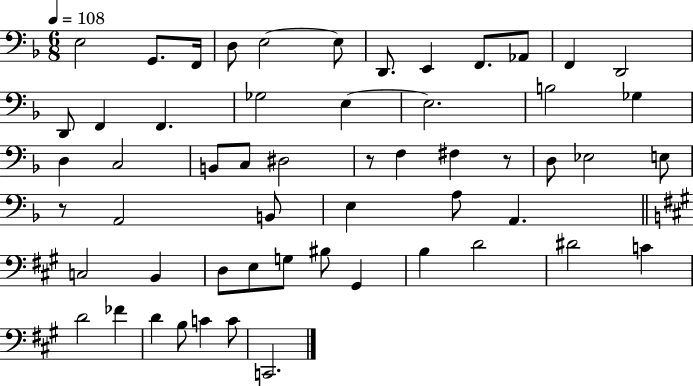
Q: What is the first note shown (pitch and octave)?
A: E3